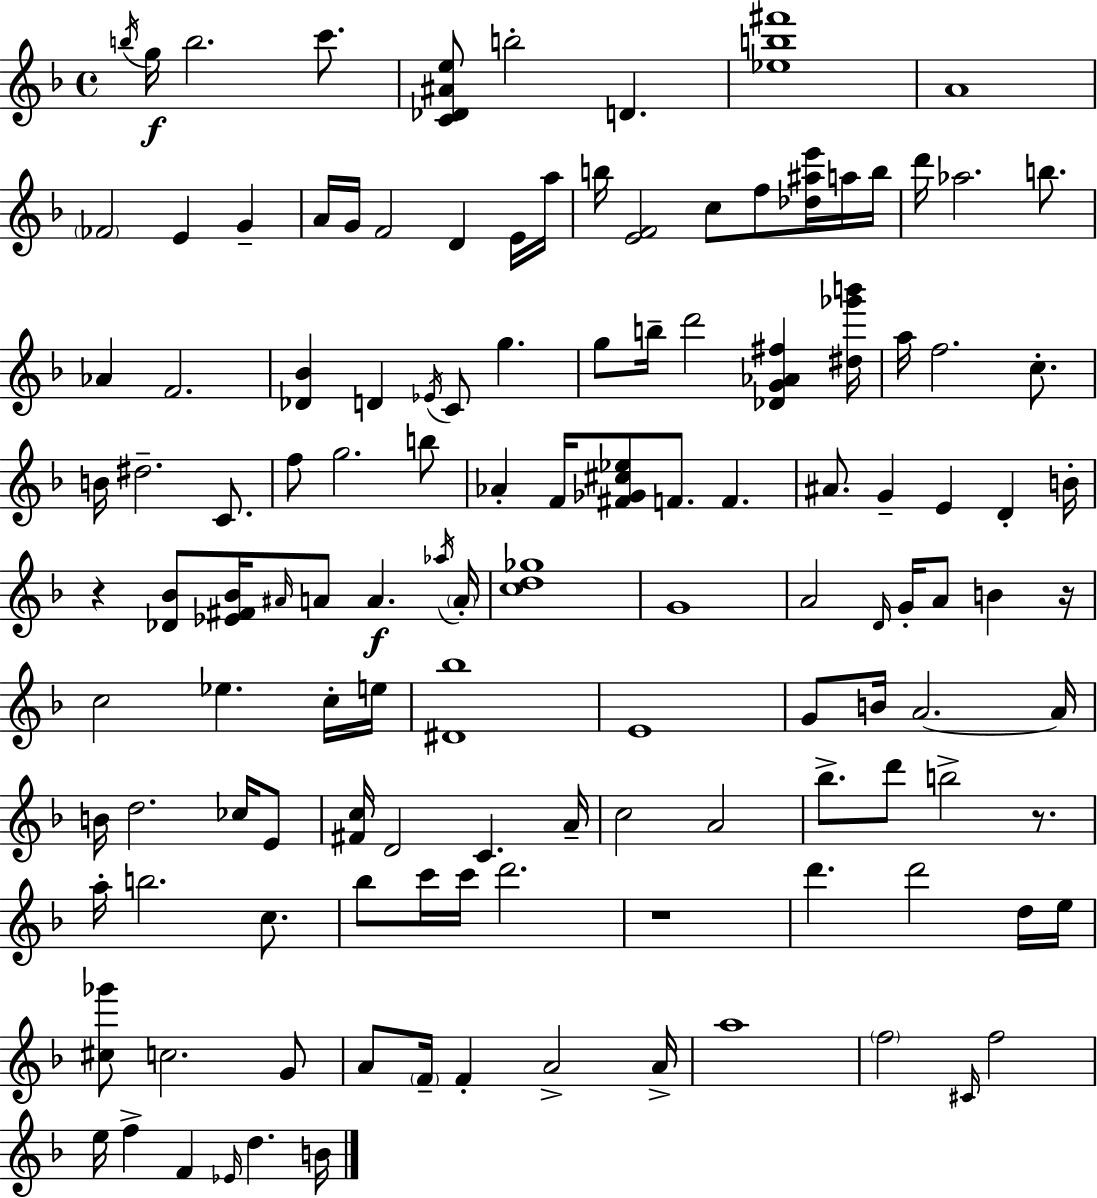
{B5/s} G5/s B5/h. C6/e. [C4,Db4,A#4,E5]/e B5/h D4/q. [Eb5,B5,F#6]/w A4/w Fb4/h E4/q G4/q A4/s G4/s F4/h D4/q E4/s A5/s B5/s [E4,F4]/h C5/e F5/e [Db5,A#5,E6]/s A5/s B5/s D6/s Ab5/h. B5/e. Ab4/q F4/h. [Db4,Bb4]/q D4/q {Eb4/s} C4/e G5/q. G5/e B5/s D6/h [Db4,G4,Ab4,F#5]/q [D#5,Gb6,B6]/s A5/s F5/h. C5/e. B4/s D#5/h. C4/e. F5/e G5/h. B5/e Ab4/q F4/s [F#4,Gb4,C#5,Eb5]/e F4/e. F4/q. A#4/e. G4/q E4/q D4/q B4/s R/q [Db4,Bb4]/e [Eb4,F#4,Bb4]/s {A#4/s} A4/e A4/q. {Ab5/s} A4/s [C5,D5,Gb5]/w G4/w A4/h {D4/s} G4/s A4/e B4/q R/s C5/h Eb5/q. C5/s E5/s [D#4,Bb5]/w E4/w G4/e B4/s A4/h. A4/s B4/s D5/h. Cb5/s E4/e [F#4,C5]/s D4/h C4/q. A4/s C5/h A4/h Bb5/e. D6/e B5/h R/e. A5/s B5/h. C5/e. Bb5/e C6/s C6/s D6/h. R/w D6/q. D6/h D5/s E5/s [C#5,Gb6]/e C5/h. G4/e A4/e F4/s F4/q A4/h A4/s A5/w F5/h {C#4/s} F5/h E5/s F5/q F4/q {Eb4/s} D5/q. B4/s